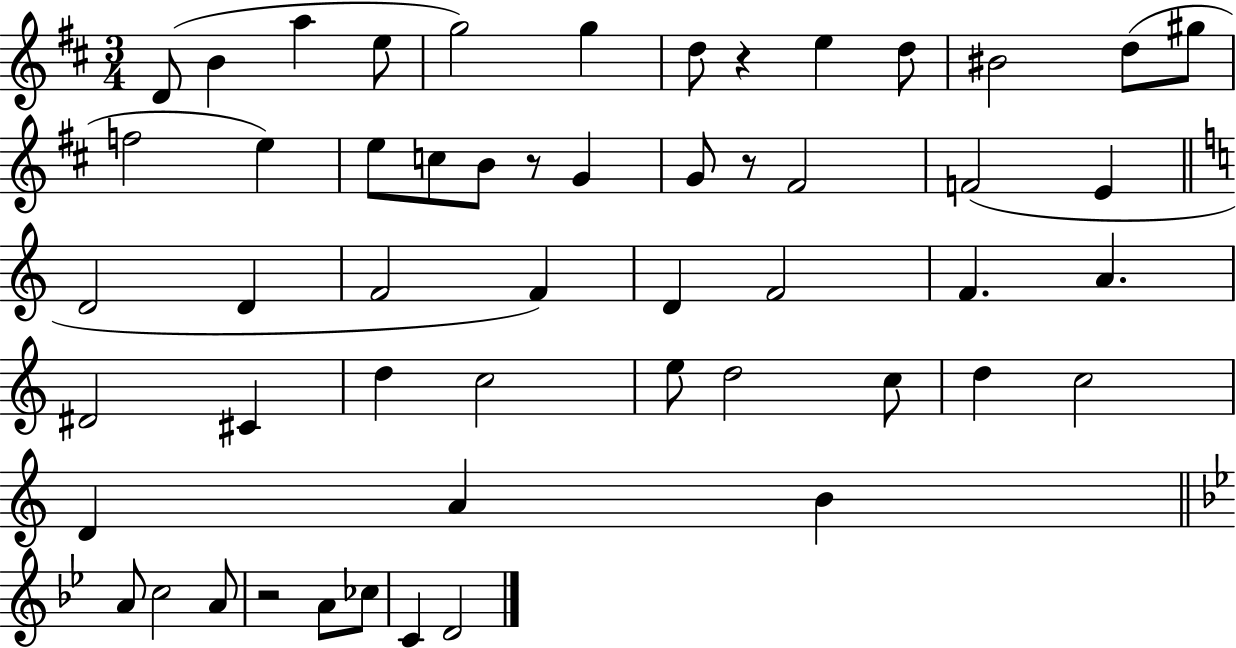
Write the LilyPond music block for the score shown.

{
  \clef treble
  \numericTimeSignature
  \time 3/4
  \key d \major
  d'8( b'4 a''4 e''8 | g''2) g''4 | d''8 r4 e''4 d''8 | bis'2 d''8( gis''8 | \break f''2 e''4) | e''8 c''8 b'8 r8 g'4 | g'8 r8 fis'2 | f'2( e'4 | \break \bar "||" \break \key c \major d'2 d'4 | f'2 f'4) | d'4 f'2 | f'4. a'4. | \break dis'2 cis'4 | d''4 c''2 | e''8 d''2 c''8 | d''4 c''2 | \break d'4 a'4 b'4 | \bar "||" \break \key bes \major a'8 c''2 a'8 | r2 a'8 ces''8 | c'4 d'2 | \bar "|."
}